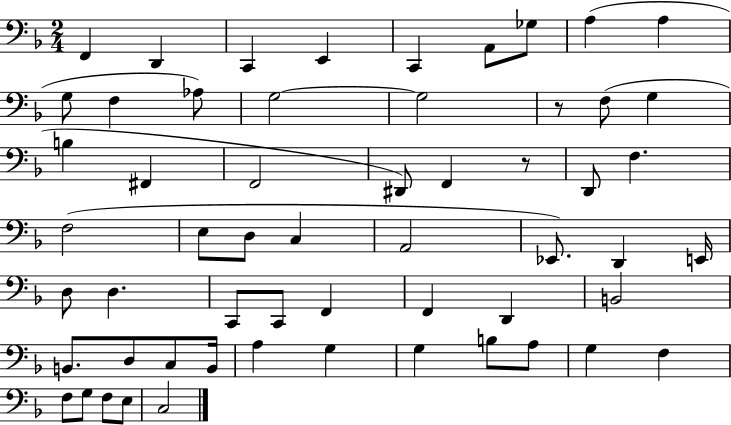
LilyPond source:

{
  \clef bass
  \numericTimeSignature
  \time 2/4
  \key f \major
  f,4 d,4 | c,4 e,4 | c,4 a,8 ges8 | a4( a4 | \break g8 f4 aes8) | g2~ | g2 | r8 f8( g4 | \break b4 fis,4 | f,2 | dis,8) f,4 r8 | d,8 f4. | \break f2( | e8 d8 c4 | a,2 | ees,8.) d,4 e,16 | \break d8 d4. | c,8 c,8 f,4 | f,4 d,4 | b,2 | \break b,8. d8 c8 b,16 | a4 g4 | g4 b8 a8 | g4 f4 | \break f8 g8 f8 e8 | c2 | \bar "|."
}